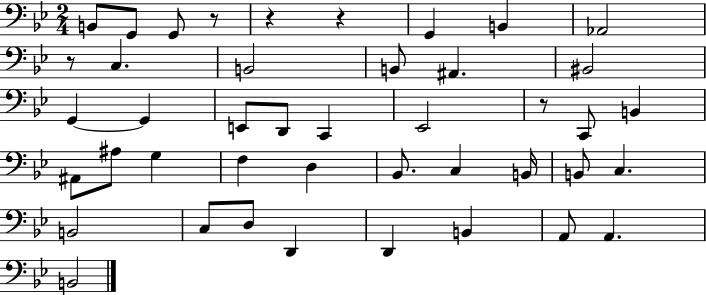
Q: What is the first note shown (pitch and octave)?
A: B2